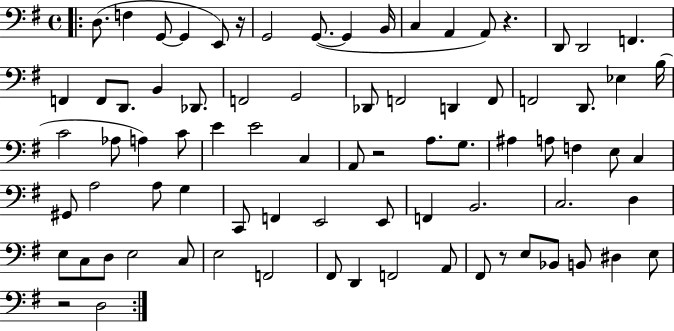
D3/e. F3/q G2/e G2/q E2/e R/s G2/h G2/e. G2/q B2/s C3/q A2/q A2/e R/q. D2/e D2/h F2/q. F2/q F2/e D2/e. B2/q Db2/e. F2/h G2/h Db2/e F2/h D2/q F2/e F2/h D2/e. Eb3/q B3/s C4/h Ab3/e A3/q C4/e E4/q E4/h C3/q A2/e R/h A3/e. G3/e. A#3/q A3/e F3/q E3/e C3/q G#2/e A3/h A3/e G3/q C2/e F2/q E2/h E2/e F2/q B2/h. C3/h. D3/q E3/e C3/e D3/e E3/h C3/e E3/h F2/h F#2/e D2/q F2/h A2/e F#2/e R/e E3/e Bb2/e B2/e D#3/q E3/e R/h D3/h